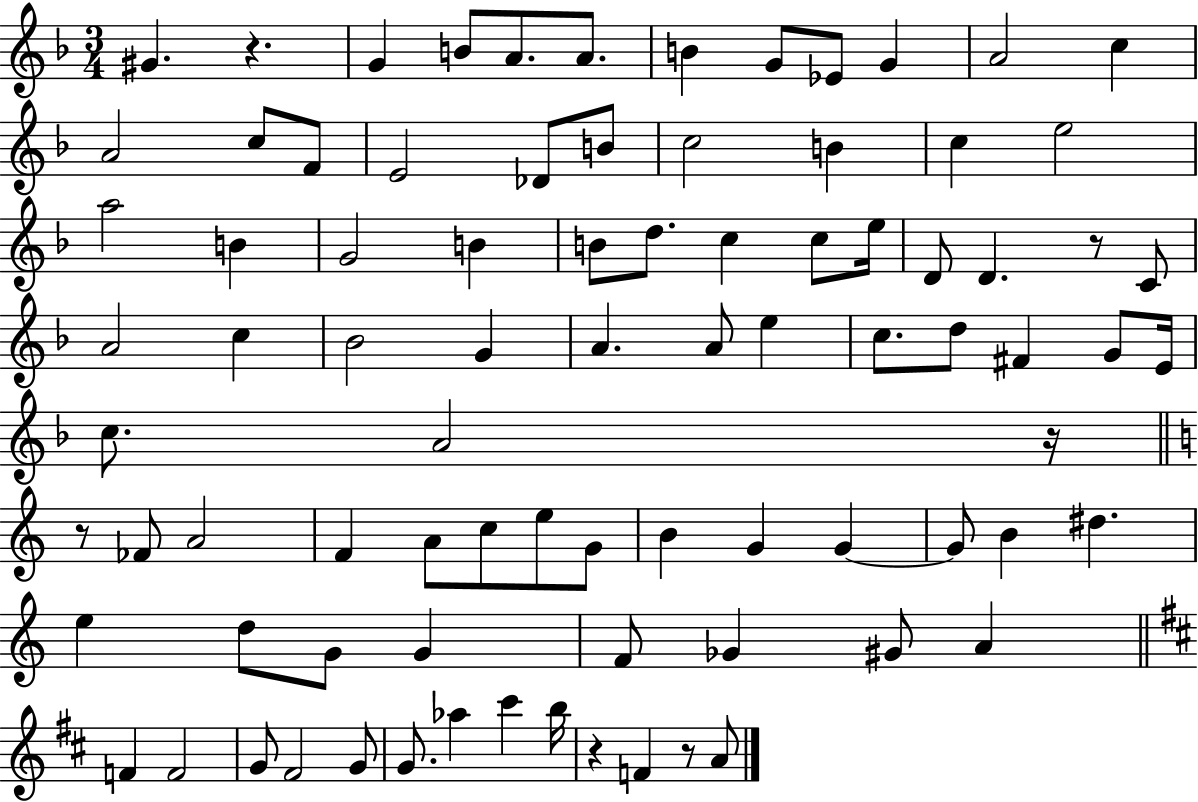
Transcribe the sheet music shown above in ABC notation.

X:1
T:
M:3/4
L:1/8
K:F
^G3 z3 | G2 =B A3/2 A3/2 | =B2 G _E G2 | A4 c2 |
A4 c F | E4 _D =B | c4 =B2 | c2 e4 |
a4 =B2 | G4 =B2 | =B d3/2 c2 c e/2 | D D3 z C |
A4 c2 | B4 G2 | A3 A e2 | c3/2 d ^F2 G E/2 |
c3/2 A4 z/2 ||
K:Am
z _F A4 | F2 A c e G | B2 G2 G2- | G B2 ^d3 |
e2 d G G2 | F _G2 ^G A2 ||
K:Bm
=F2 =F4 | G F4 G | G3/2 _a2 c'2 b/2 | z2 =F2 z A |]